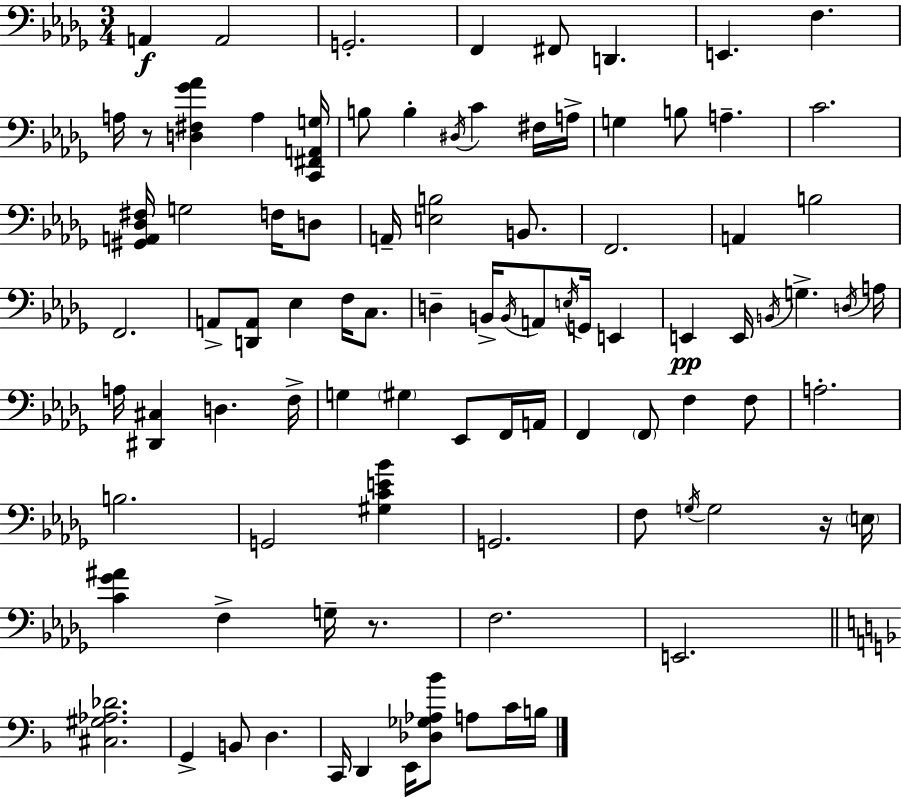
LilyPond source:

{
  \clef bass
  \numericTimeSignature
  \time 3/4
  \key bes \minor
  a,4\f a,2 | g,2.-. | f,4 fis,8 d,4. | e,4. f4. | \break a16 r8 <d fis ges' aes'>4 a4 <c, fis, a, g>16 | b8 b4-. \acciaccatura { dis16 } c'4 fis16 a16-> | g4 b8 a4.-- | c'2. | \break <gis, a, des fis>16 g2 f16 d8 | a,16-- <e b>2 b,8. | f,2. | a,4 b2 | \break f,2. | a,8-> <d, a,>8 ees4 f16 c8. | d4-- b,16-> \acciaccatura { b,16 } a,8 \acciaccatura { e16 } g,16 e,4 | e,4\pp e,16 \acciaccatura { b,16 } g4.-> \acciaccatura { d16 } a16 | \break a16 <dis, cis>4 d4. f16-> | g4 \parenthesize gis4 ees,8 f,16 a,16 | f,4 \parenthesize f,8 f4 f8 | a2.-. | \break b2. | g,2 <gis c' e' bes'>4 | g,2. | f8 \acciaccatura { g16 } g2 r16 \parenthesize e16 | \break <c' ges' ais'>4 f4-> g16-- r8. | f2. | e,2. | \bar "||" \break \key f \major <cis gis aes des'>2. | g,4-> b,8 d4. | c,16 d,4 e,16 <des ges aes bes'>8 a8 c'16 b16 | \bar "|."
}